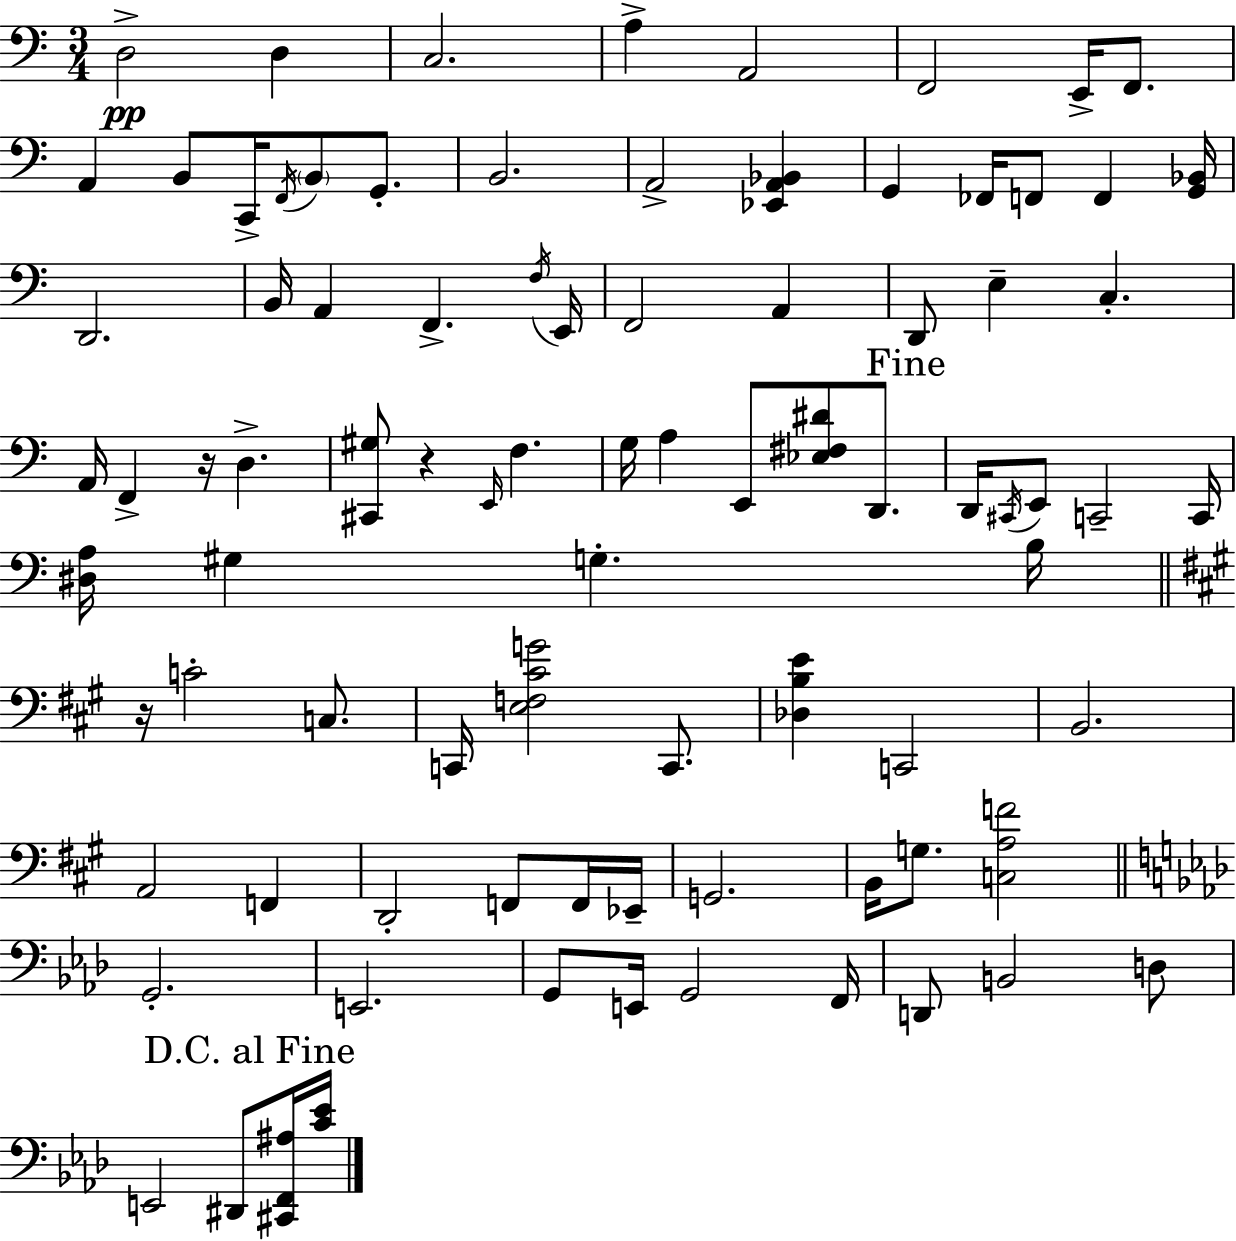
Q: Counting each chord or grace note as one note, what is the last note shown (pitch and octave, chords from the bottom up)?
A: [C4,Eb4]